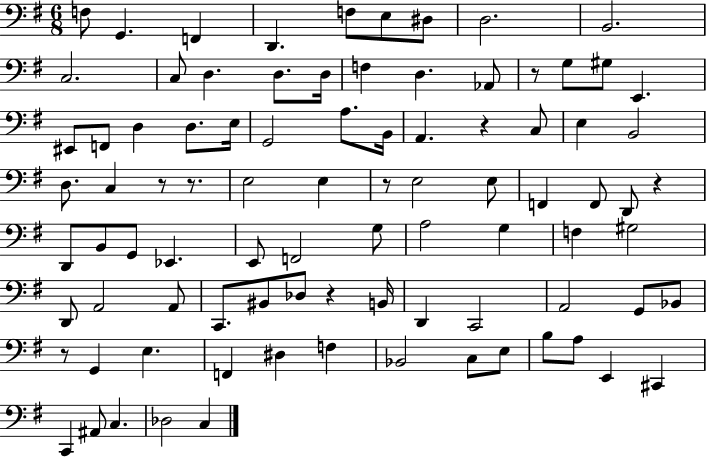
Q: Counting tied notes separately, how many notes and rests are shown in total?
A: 89